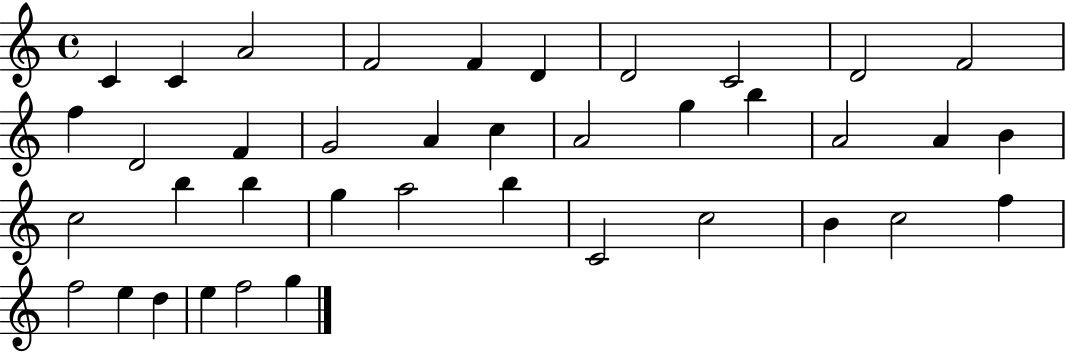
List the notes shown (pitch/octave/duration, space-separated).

C4/q C4/q A4/h F4/h F4/q D4/q D4/h C4/h D4/h F4/h F5/q D4/h F4/q G4/h A4/q C5/q A4/h G5/q B5/q A4/h A4/q B4/q C5/h B5/q B5/q G5/q A5/h B5/q C4/h C5/h B4/q C5/h F5/q F5/h E5/q D5/q E5/q F5/h G5/q